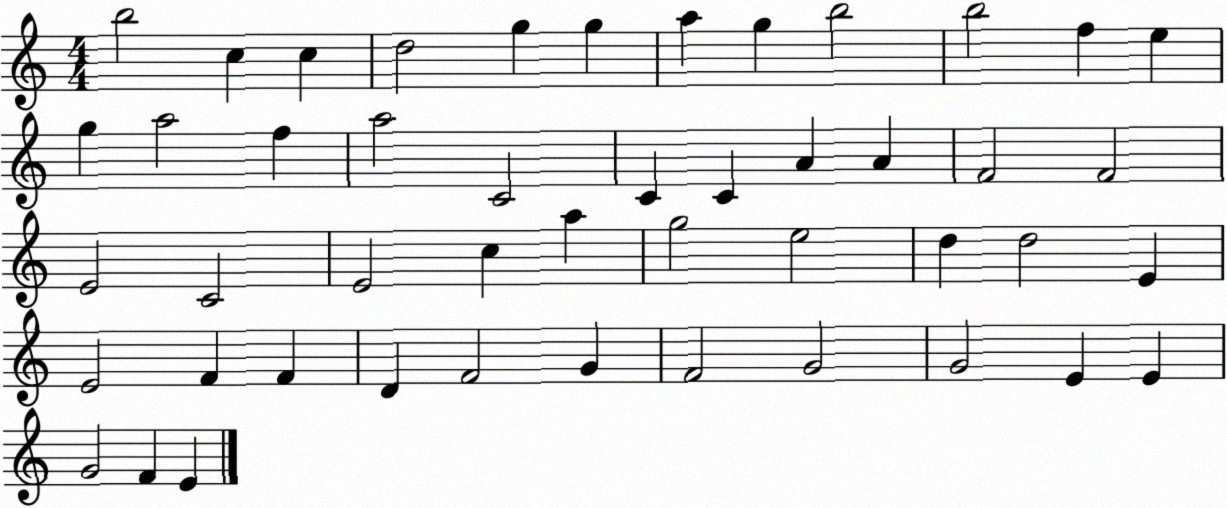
X:1
T:
M:4/4
L:1/8
K:C
b4 c2 c2 | d4 g2 g2 | a2 g2 b4 | b4 f2 e2 |
g2 a4 f2 | a4 C4 | C2 C2 A2 A2 | F4 F4 |
E4 C4 | E4 c2 a2 | g4 e4 | d2 d4 E2 |
E4 F2 F2 | D2 F4 G2 | F4 G4 | G4 E2 E2 |
G4 F2 E2 |]